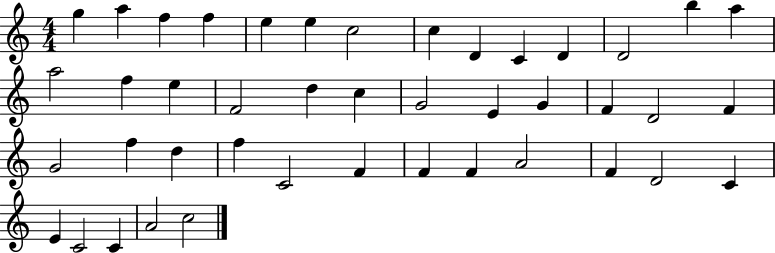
X:1
T:
M:4/4
L:1/8
K:C
g2 a2 f2 f2 | e2 e2 c4 | c2 D2 C2 D2 | D4 b2 a2 |
a4 f2 e2 | F4 d2 c2 | G4 E2 G2 | F2 D4 F2 |
G4 f2 d2 | f2 C4 F2 | F2 F2 A4 | F2 D4 C2 |
E2 C4 C2 | A4 c4 |]